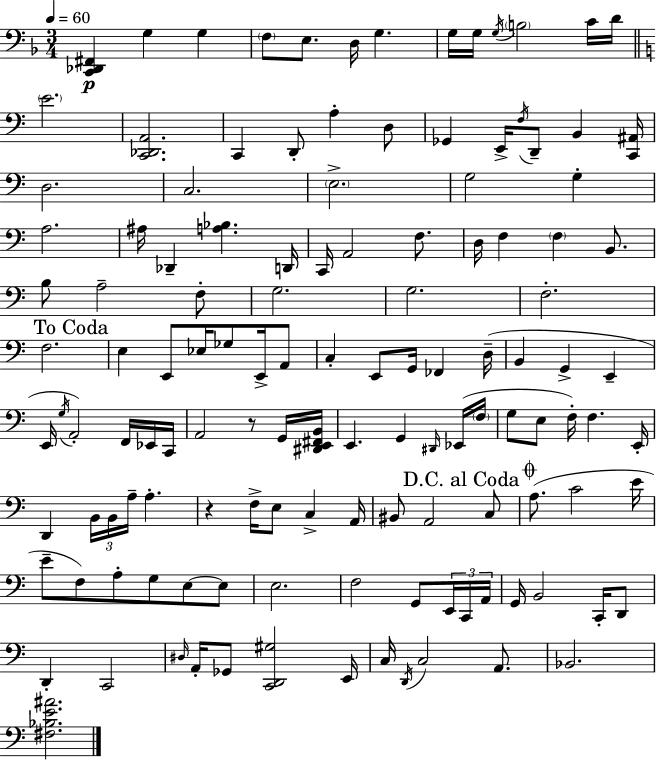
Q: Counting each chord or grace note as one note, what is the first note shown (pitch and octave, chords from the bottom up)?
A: [C2,Db2,F#2]